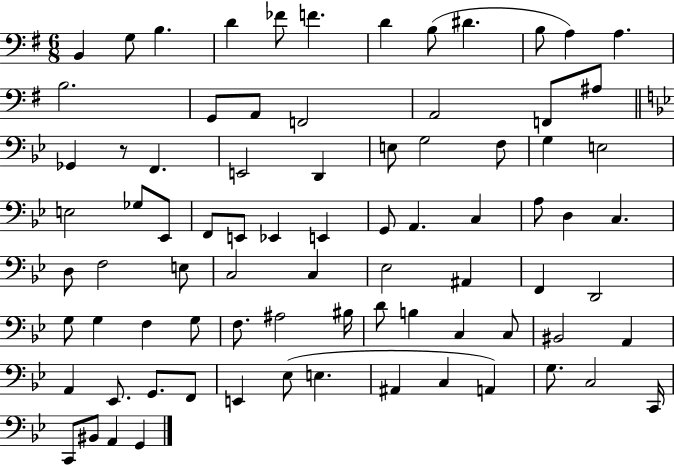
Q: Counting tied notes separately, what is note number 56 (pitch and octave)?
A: A#3